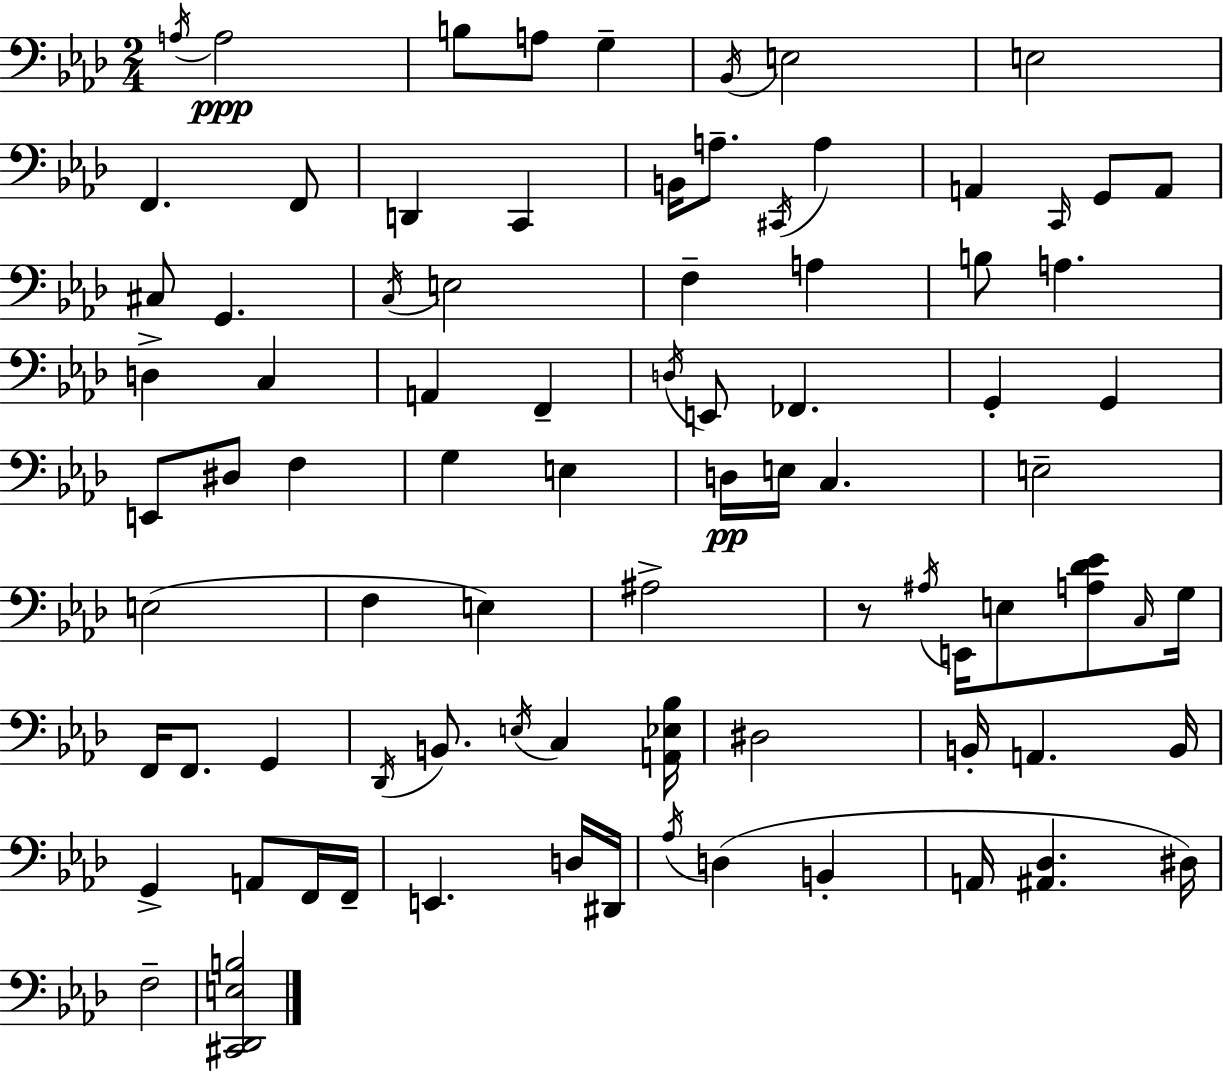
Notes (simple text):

{A3/s} A3/h B3/e A3/e G3/q {Bb2/s} E3/h E3/h F2/q. F2/e D2/q C2/q B2/s A3/e. {C#2/s} A3/q A2/q {C2/s} G2/e A2/e C#3/e G2/q. {C3/s} E3/h F3/q A3/q B3/e A3/q. D3/q C3/q A2/q F2/q {D3/s} E2/e Fb2/q. G2/q G2/q E2/e D#3/e F3/q G3/q E3/q D3/s E3/s C3/q. E3/h E3/h F3/q E3/q A#3/h R/e {A#3/s} E2/s E3/e [A3,Db4,Eb4]/e {C3/s} G3/s F2/s F2/e. G2/q {Db2/s} B2/e. {E3/s} C3/q [A2,Eb3,Bb3]/s D#3/h B2/s A2/q. B2/s G2/q A2/e F2/s F2/s E2/q. D3/s D#2/s {Ab3/s} D3/q B2/q A2/s [A#2,Db3]/q. D#3/s F3/h [C#2,Db2,E3,B3]/h